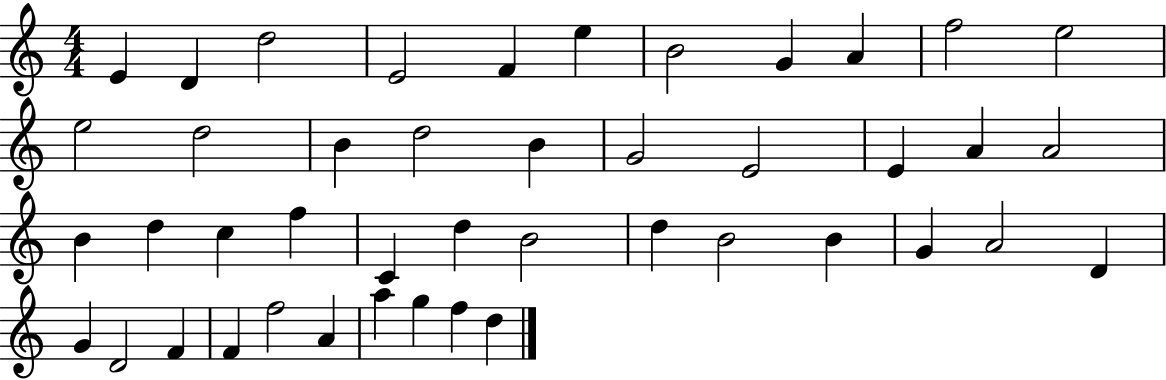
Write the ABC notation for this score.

X:1
T:
M:4/4
L:1/8
K:C
E2 D2 d4 | E4 F2 e2 | B4 G2 A2 | f4 e4 |
e4 d4 | B2 d4 B2 | G4 E4 | E2 A2 A4 |
B2 d2 c2 f2 | C2 d2 B4 | d2 B4 B2 | G2 A4 D2 |
G2 D4 F2 | F2 f4 A2 | a2 g2 f2 d2 |]